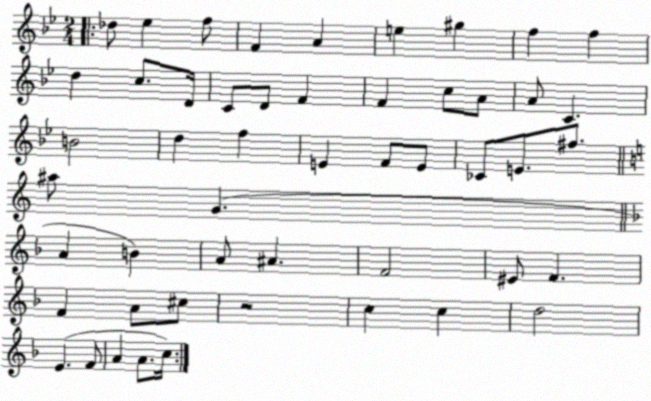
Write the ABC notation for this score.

X:1
T:
M:2/4
L:1/8
K:Bb
|: _d e2 f | F2 A2 | =e2 ^g2 | f2 f2 |
d2 c3/2 D/2 | C D F2 | F2 c A | A C3 |
=B4 | d2 f2 | =E2 F =E | _C =E3/2 ^f3/2 ||
K:Am
^a (G3 ||
K:F
A2 =B2) | A ^A3 | F4 | ^E F3 |
F2 A ^c | z4 | c2 c2 | d4 |
(E3 F | A2 A3/2 c/2) :|